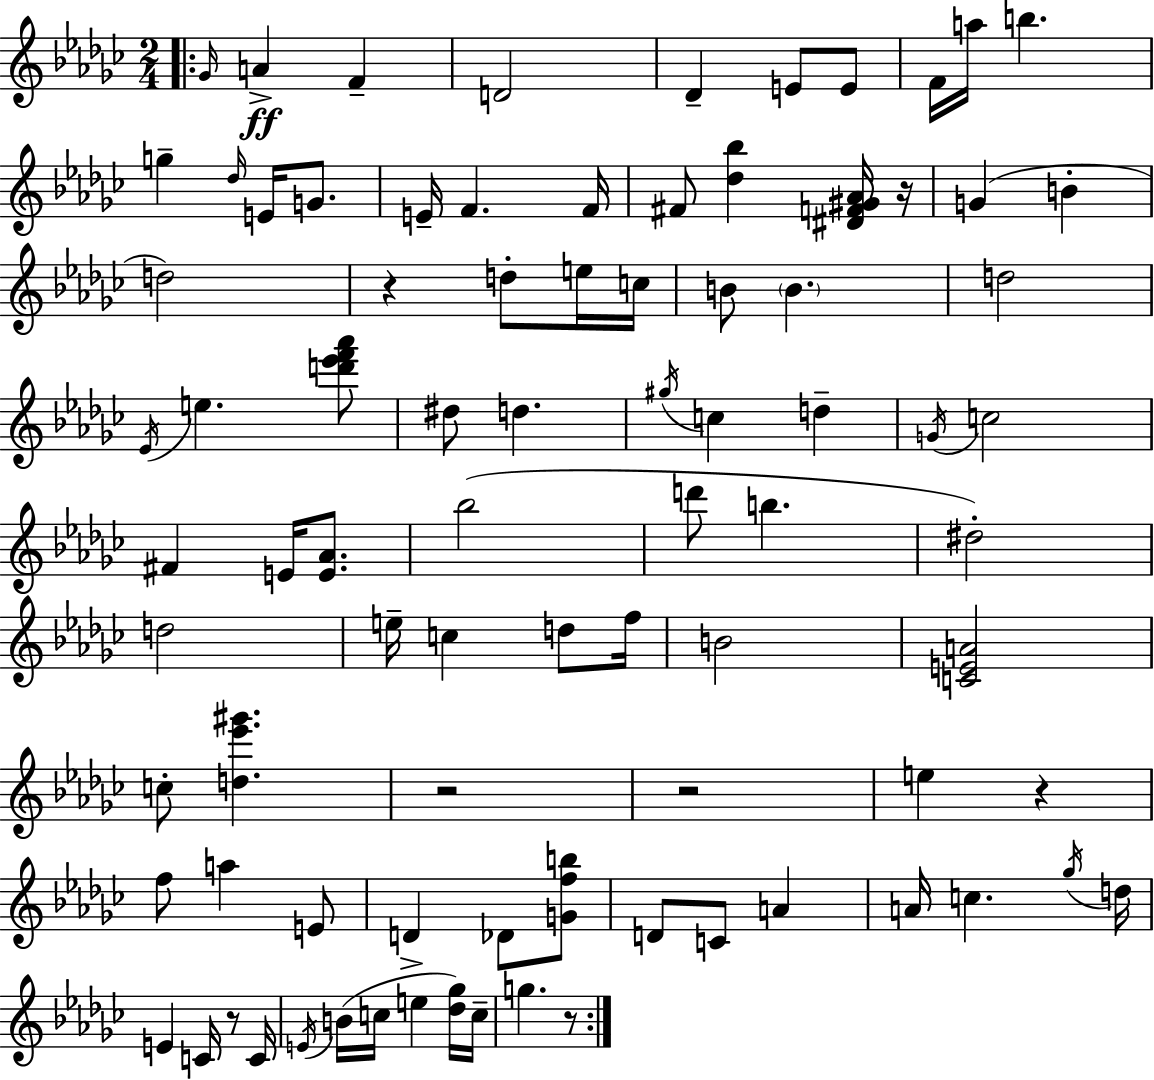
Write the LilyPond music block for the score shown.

{
  \clef treble
  \numericTimeSignature
  \time 2/4
  \key ees \minor
  \repeat volta 2 { \bar ".|:" \grace { ges'16 }\ff a'4-> f'4-- | d'2 | des'4-- e'8 e'8 | f'16 a''16 b''4. | \break g''4-- \grace { des''16 } e'16 g'8. | e'16-- f'4. f'16 | fis'8 <des'' bes''>4 <dis' f' gis' aes'>16 r16 | g'4( b'4-. | \break d''2) | r4 d''8-. e''16 c''16 | b'8 \parenthesize b'4. | d''2 | \break \acciaccatura { ees'16 } e''4. <d''' ees''' f''' aes'''>8 | dis''8 d''4. | \acciaccatura { gis''16 } c''4 d''4-- | \acciaccatura { g'16 } c''2 | \break fis'4 e'16 <e' aes'>8. | bes''2( | d'''8 b''4. | dis''2-.) | \break d''2 | e''16-- c''4 d''8 f''16 | b'2 | <c' e' a'>2 | \break c''8-. <d'' ees''' gis'''>4. | r2 | r2 | e''4 r4 | \break f''8 a''4 e'8 | d'4-> des'8 <g' f'' b''>8 | d'8 c'8 a'4 | a'16 c''4. \acciaccatura { ges''16 } d''16 | \break e'4 c'16 r8 c'16 | \acciaccatura { e'16 }( b'16 c''16 e''4 <des'' ges''>16) c''16-- | g''4. r8 | }
}